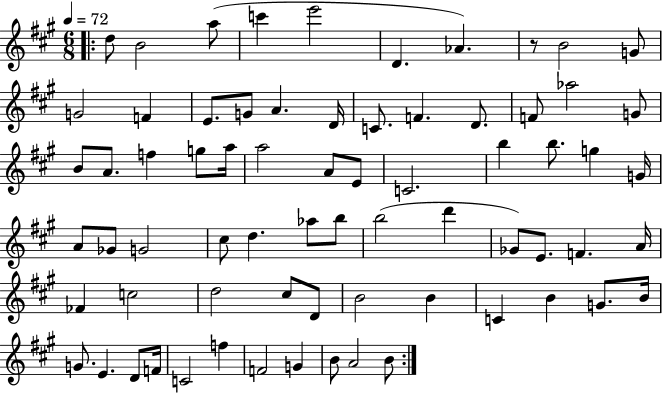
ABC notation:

X:1
T:
M:6/8
L:1/8
Q:1/4=72
K:A
|: d B4 (a | =c'2 e'4 | D3 _A3) | z B4 =G |
=G4 =F2 | E3/2 =G A3 D/2 | =C3/2 =F3 D3/2 | =F _a4 =G |
B A3/2 =f2 =g a/2 | a4 A E | =C6 | b2 b3/2 =g2 =G/2 |
A _G =G4 | c d3 _a b | (b4 d'2 | _G) E3/2 =F3 A/2 |
_F2 =c4 | d4 c D | B4 B2 | =C2 B2 =G3/2 B/2 |
=G3/2 E3 D =F/2 | =C4 =f2 | =F4 =G2 | B A4 B :|